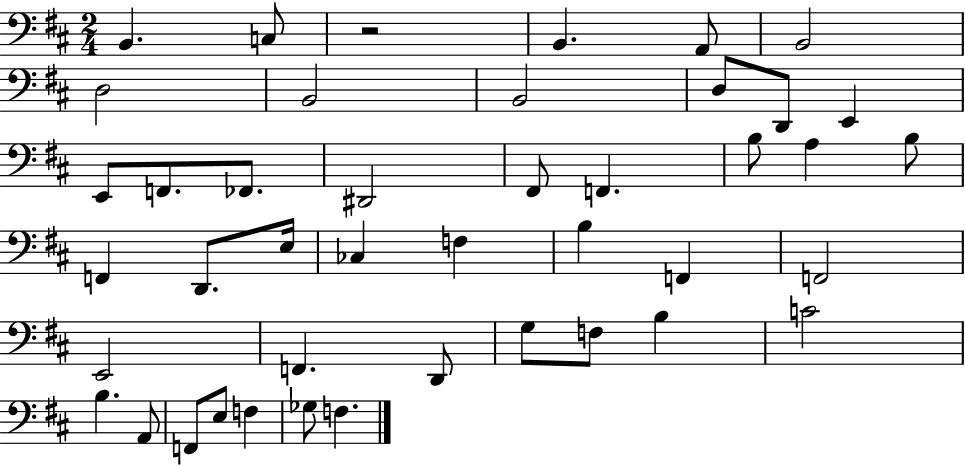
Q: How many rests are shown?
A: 1